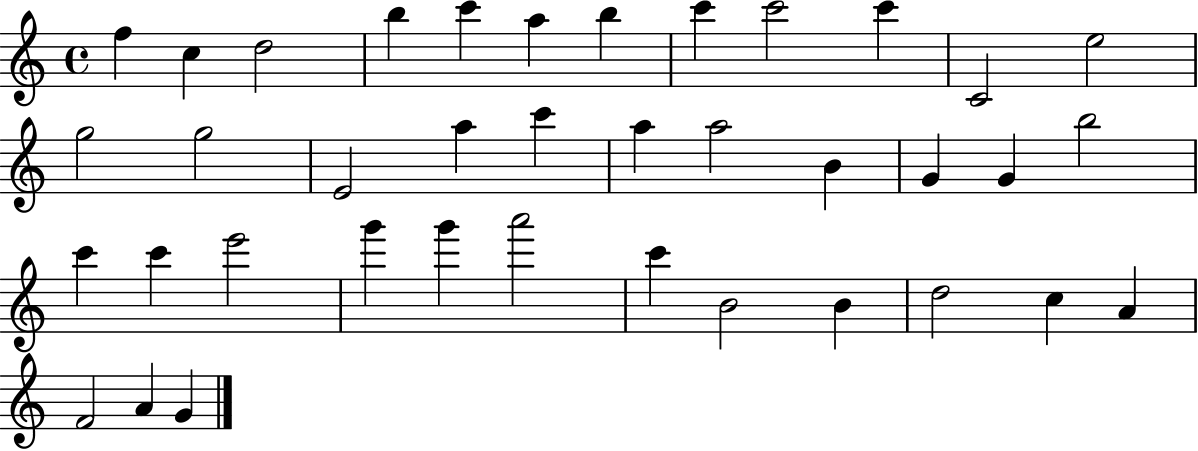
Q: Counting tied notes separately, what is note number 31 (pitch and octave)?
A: B4